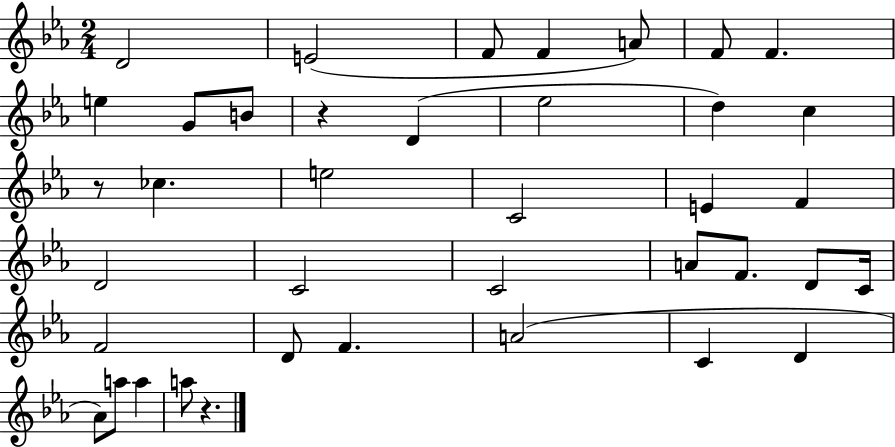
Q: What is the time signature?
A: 2/4